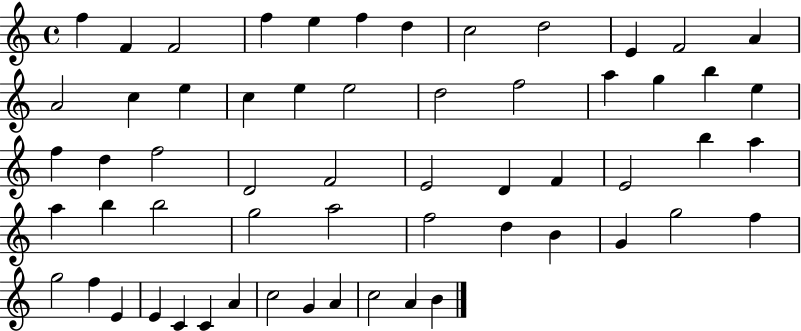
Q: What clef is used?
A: treble